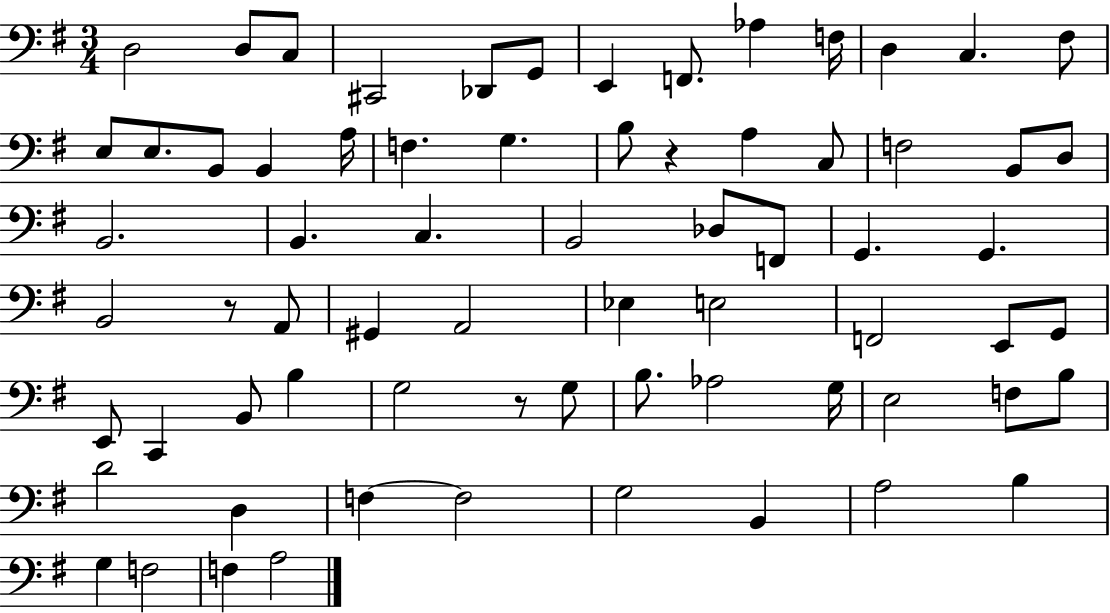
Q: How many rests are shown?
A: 3